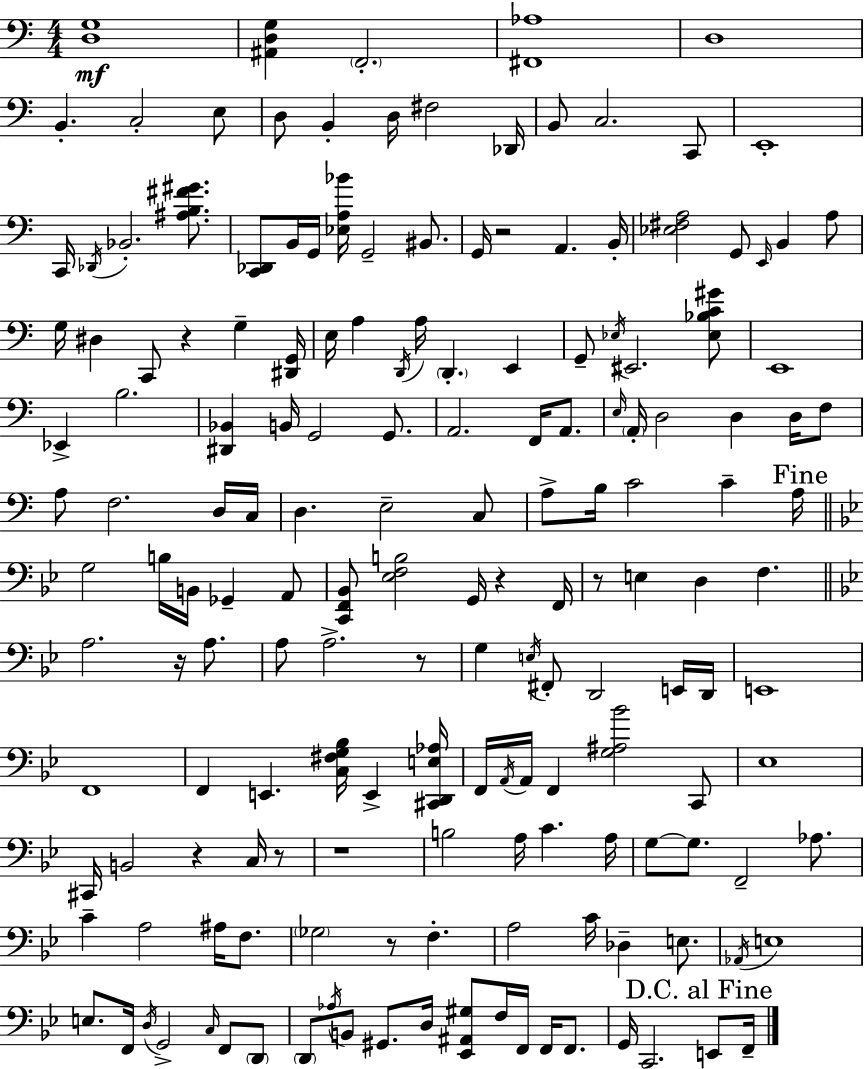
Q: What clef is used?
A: bass